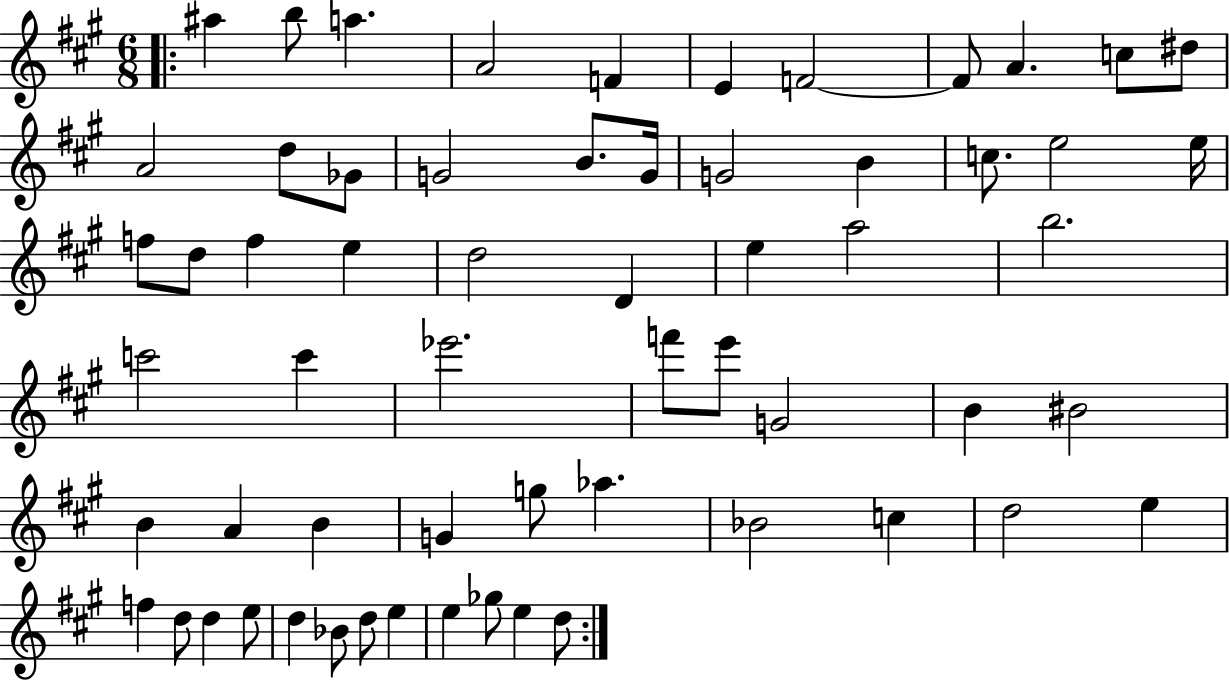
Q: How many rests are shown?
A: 0